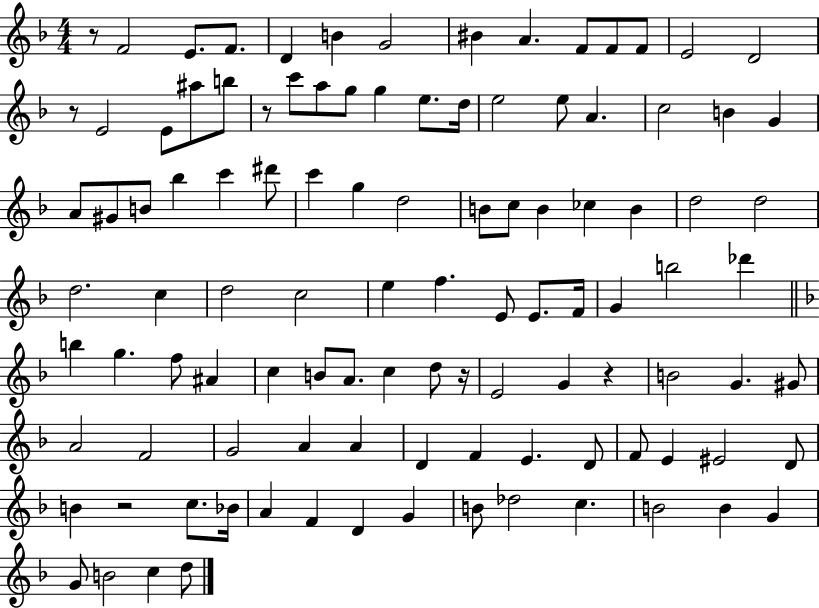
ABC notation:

X:1
T:
M:4/4
L:1/8
K:F
z F4 E3/2 F3/2 | D2 =B2 G4 | ^B2 A3 F F F | E4 D4 |
z E4 E ^a =b | z c' a g g2 e3/2 d/2 | e4 e A3 | c4 =B2 G2 |
A ^G =B _b2 c'2 ^d' | c'2 g2 d4 | =B c =B2 _c2 =B2 | d4 d4 |
d6 c2 | d4 c4 | e2 f3 E E3/2 F/2 | G2 =b4 _d'2 ||
K:Dm
=b2 g3 f ^A2 | c2 =B A3/2 c2 d z/2 | E4 G2 z2 | =B4 G3 ^G |
A4 F4 | G4 A2 A2 | D2 F2 E3 D | F E2 ^E4 D |
=B2 z4 c3/2 _B/2 | A2 F2 D2 G2 | =B _d4 c3 | =B4 =B2 G2 |
G =B4 c2 d |]